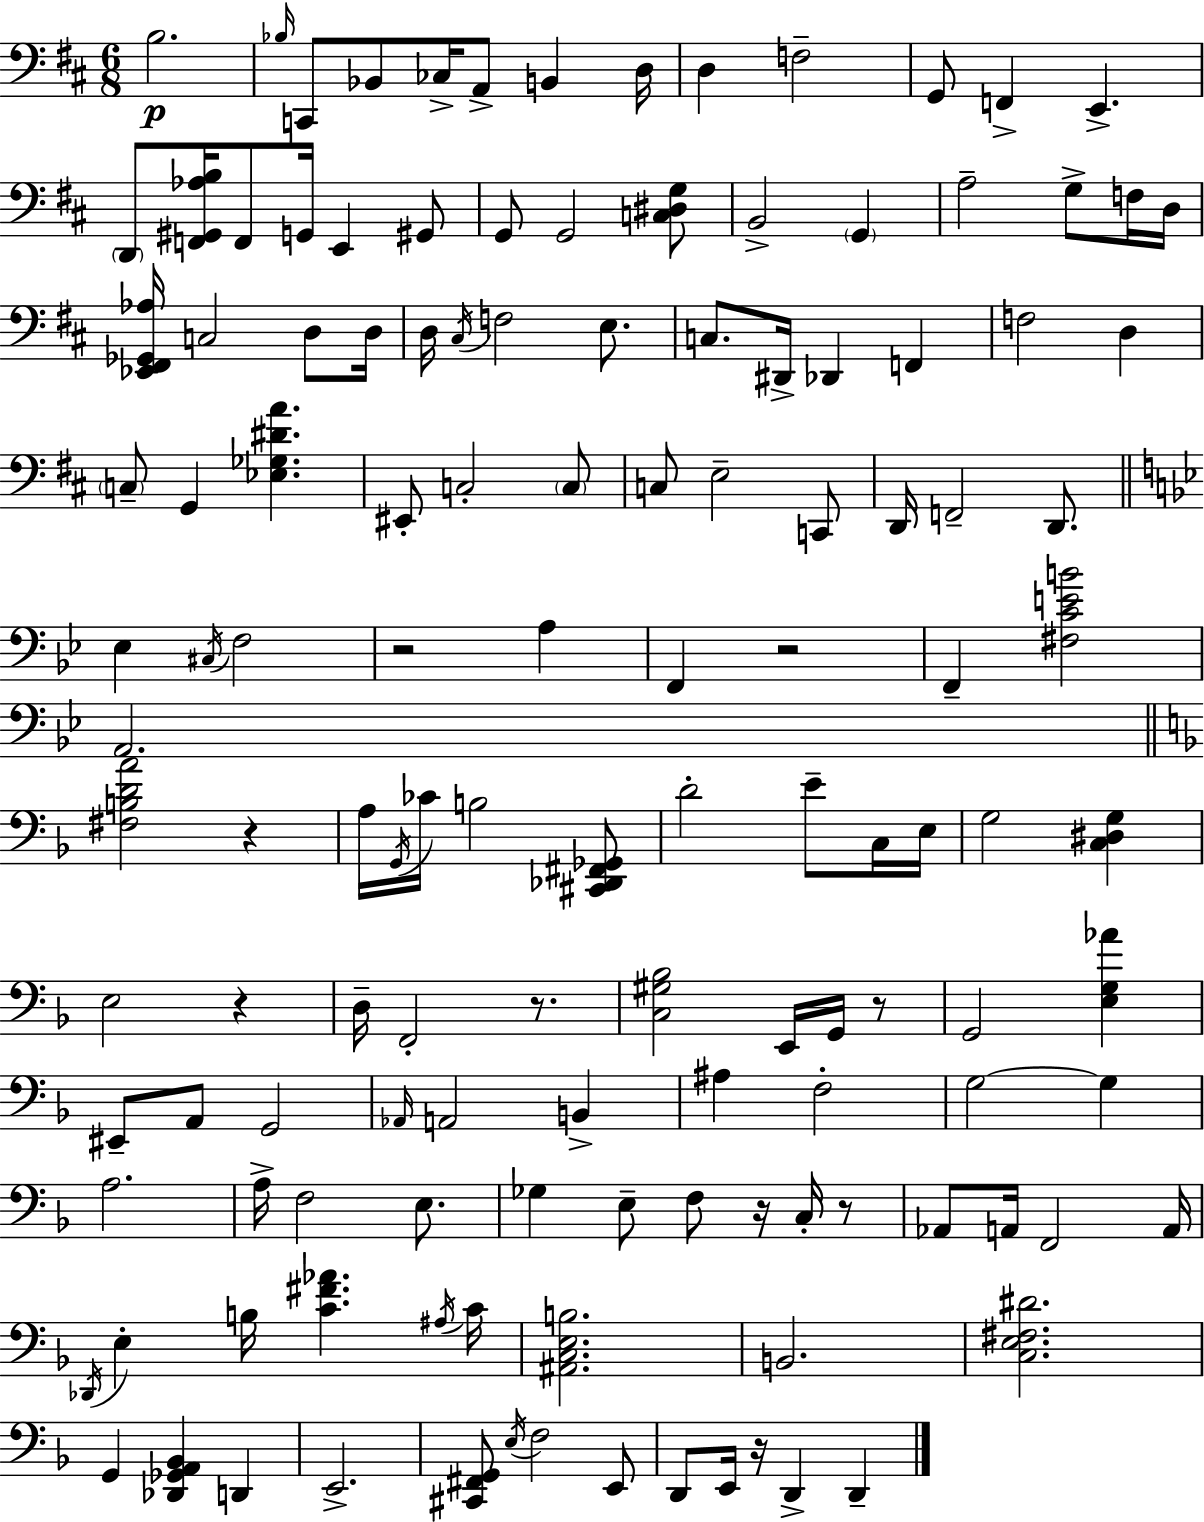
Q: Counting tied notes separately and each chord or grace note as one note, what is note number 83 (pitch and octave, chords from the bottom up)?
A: E#2